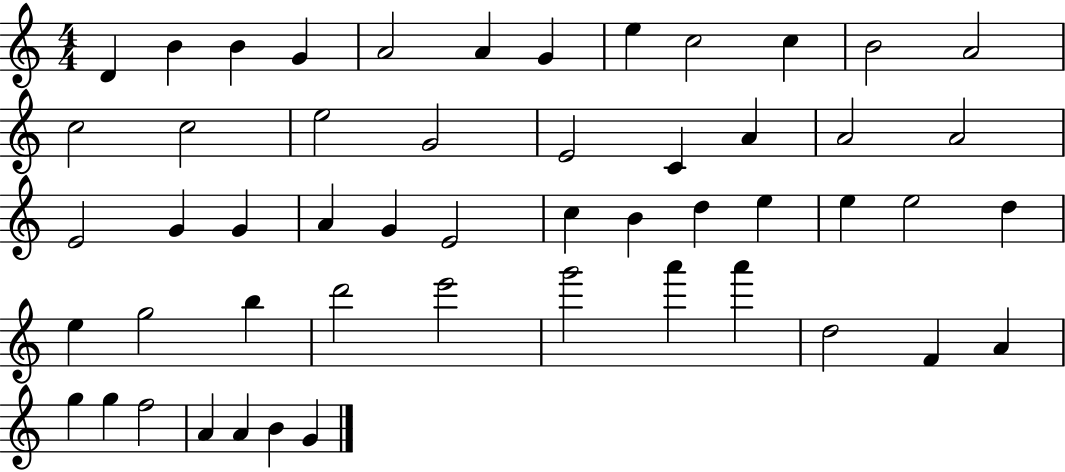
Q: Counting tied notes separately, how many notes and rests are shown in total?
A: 52